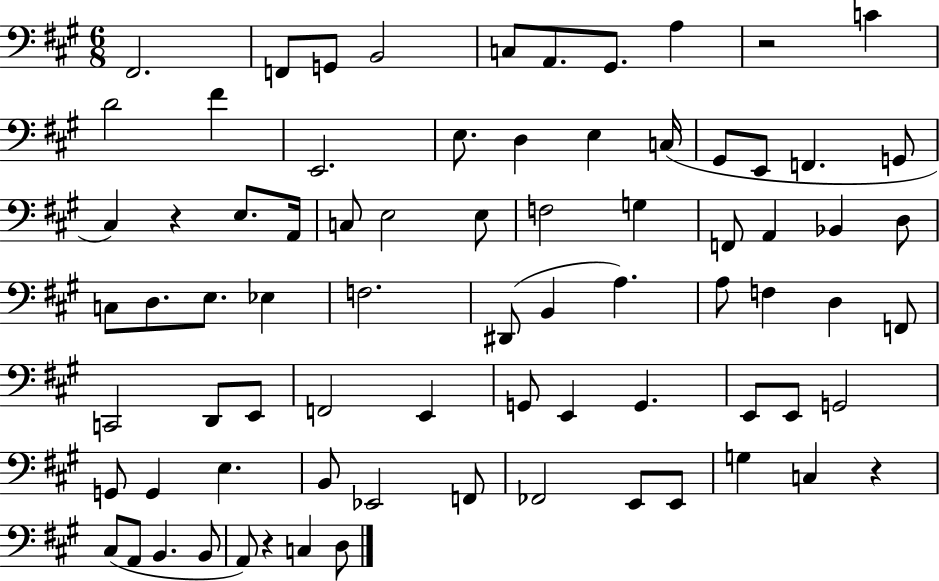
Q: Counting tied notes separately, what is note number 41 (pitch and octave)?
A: A3